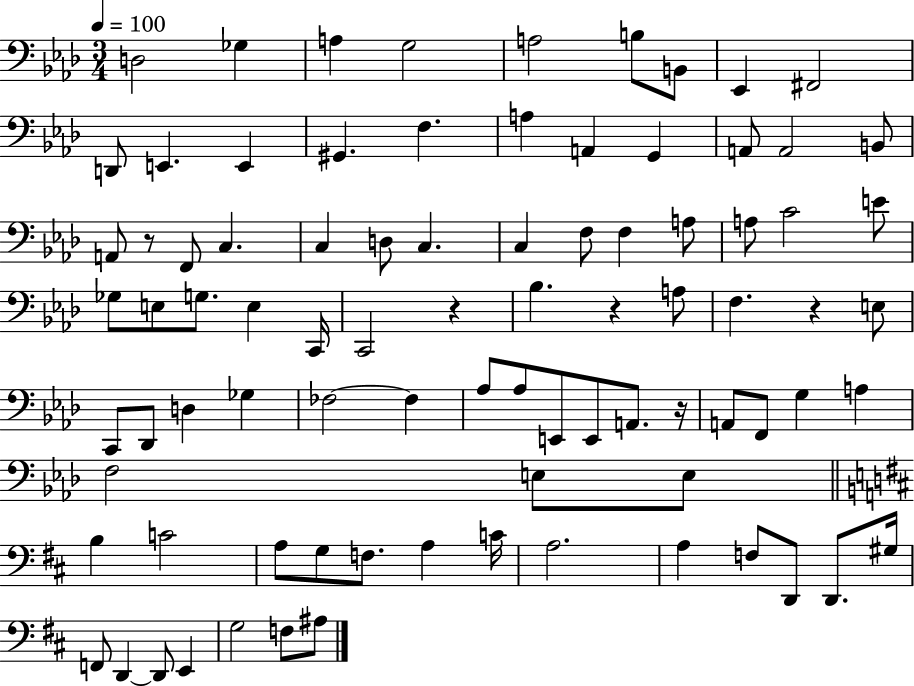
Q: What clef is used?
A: bass